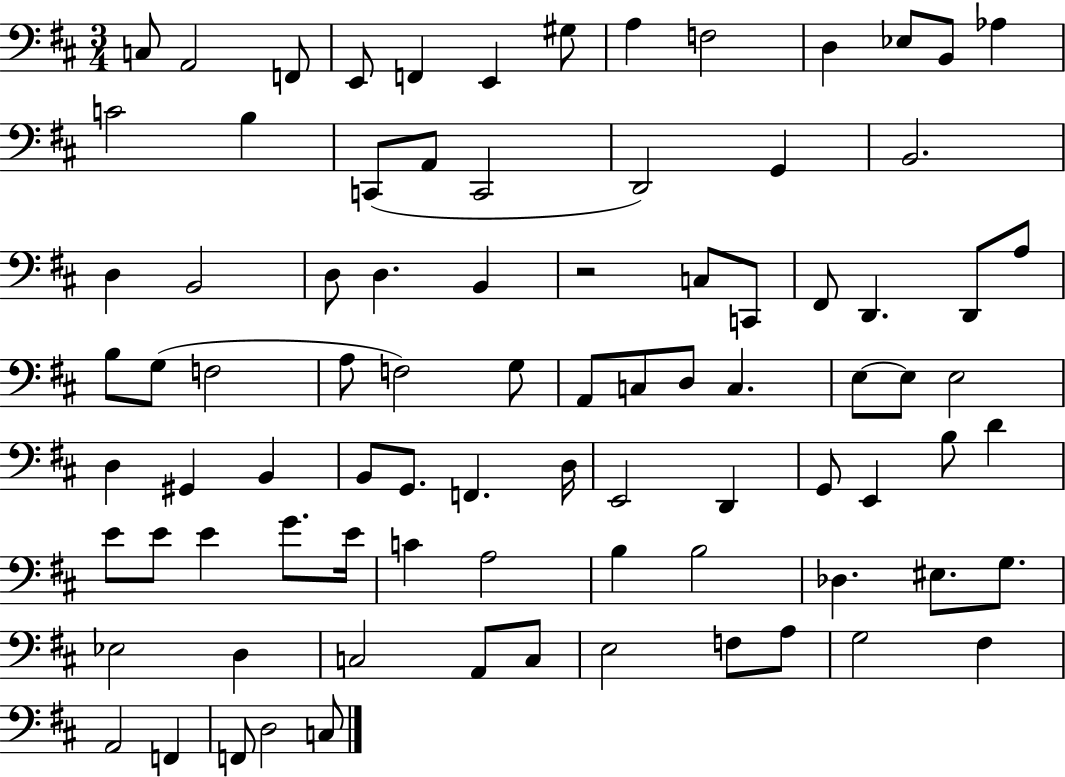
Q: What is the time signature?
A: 3/4